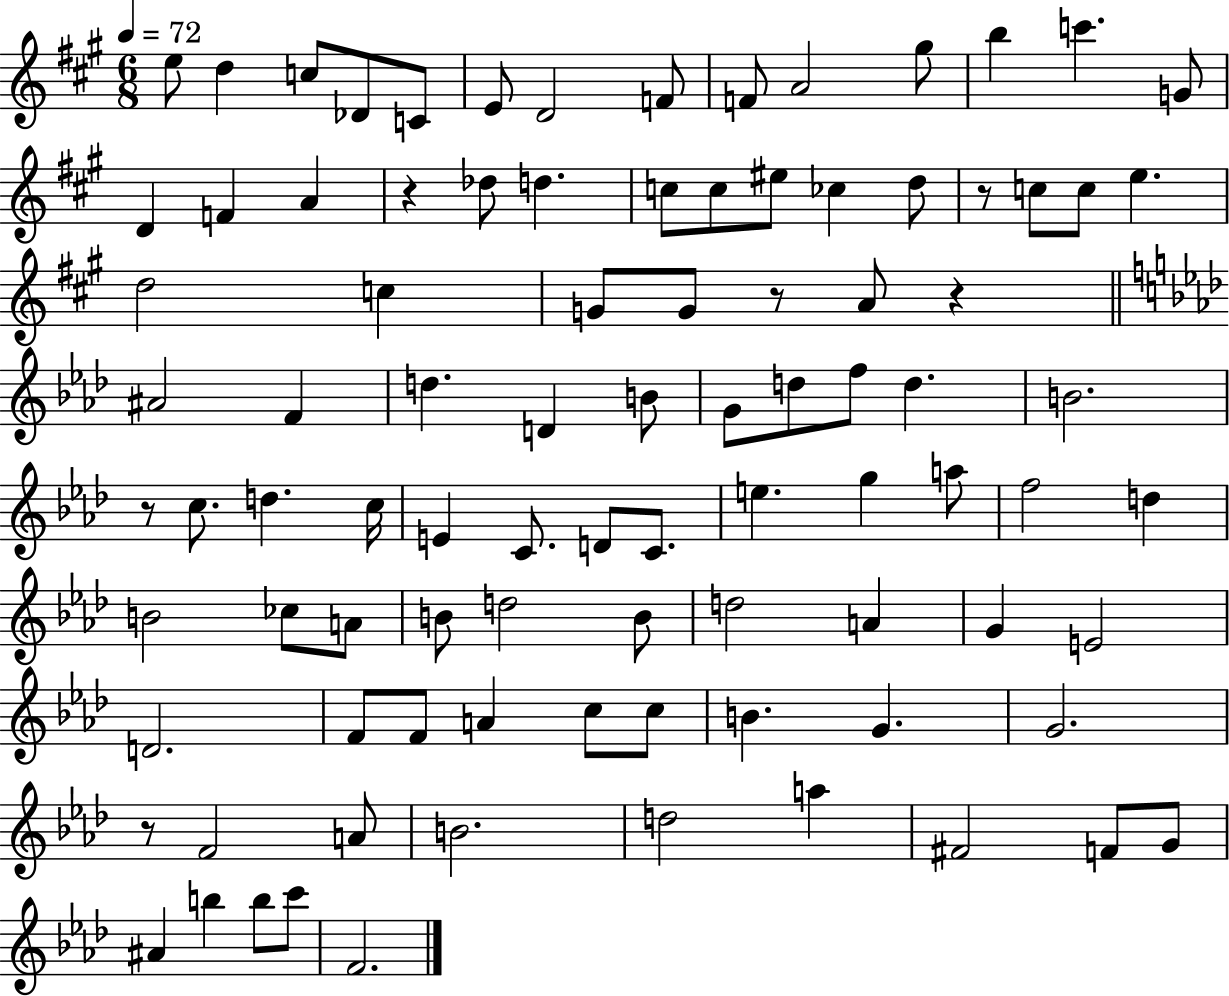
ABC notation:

X:1
T:
M:6/8
L:1/8
Q:1/4=72
K:A
e d2 =c _D =C | E D4 =F | =F A4 g | b2 =c'3 =G |
D2 =F2 A2 | z2 _d =d3 | =c =c ^e _c2 d | z =c =c e3 |
d4 =c2 | =G =G z A z2 ||
K:Ab
^A4 F2 | =d3 =D2 =B | G =d f =d3 | =B6 |
z c3/2 =d3 c/2 | =E2 C3/2 =D C3/2 | =e3 g2 =a | f4 =d2 |
=B4 _c =A | =B =d4 =B | =d4 =A2 | G2 =E4 |
=D6 | F F =A2 c c | =B3 G3 | G6 |
z F4 =A | =B6 | =d4 =a2 | ^F4 =F G |
^A2 =b2 =b c' | F6 |]